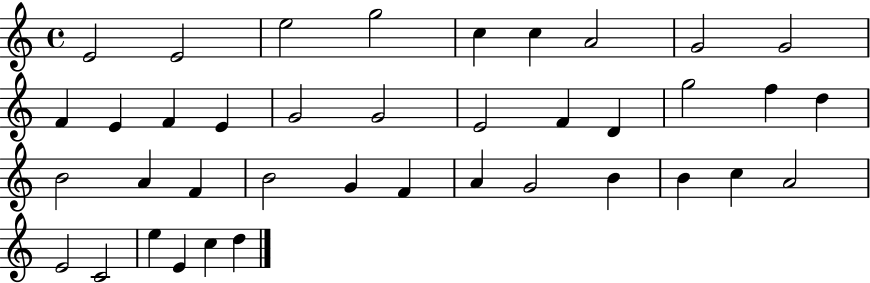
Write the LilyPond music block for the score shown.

{
  \clef treble
  \time 4/4
  \defaultTimeSignature
  \key c \major
  e'2 e'2 | e''2 g''2 | c''4 c''4 a'2 | g'2 g'2 | \break f'4 e'4 f'4 e'4 | g'2 g'2 | e'2 f'4 d'4 | g''2 f''4 d''4 | \break b'2 a'4 f'4 | b'2 g'4 f'4 | a'4 g'2 b'4 | b'4 c''4 a'2 | \break e'2 c'2 | e''4 e'4 c''4 d''4 | \bar "|."
}